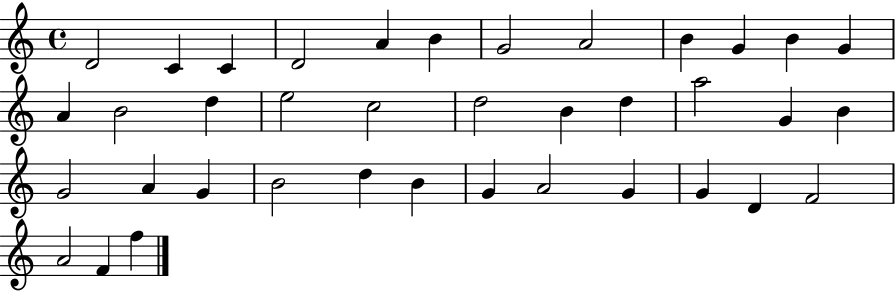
D4/h C4/q C4/q D4/h A4/q B4/q G4/h A4/h B4/q G4/q B4/q G4/q A4/q B4/h D5/q E5/h C5/h D5/h B4/q D5/q A5/h G4/q B4/q G4/h A4/q G4/q B4/h D5/q B4/q G4/q A4/h G4/q G4/q D4/q F4/h A4/h F4/q F5/q